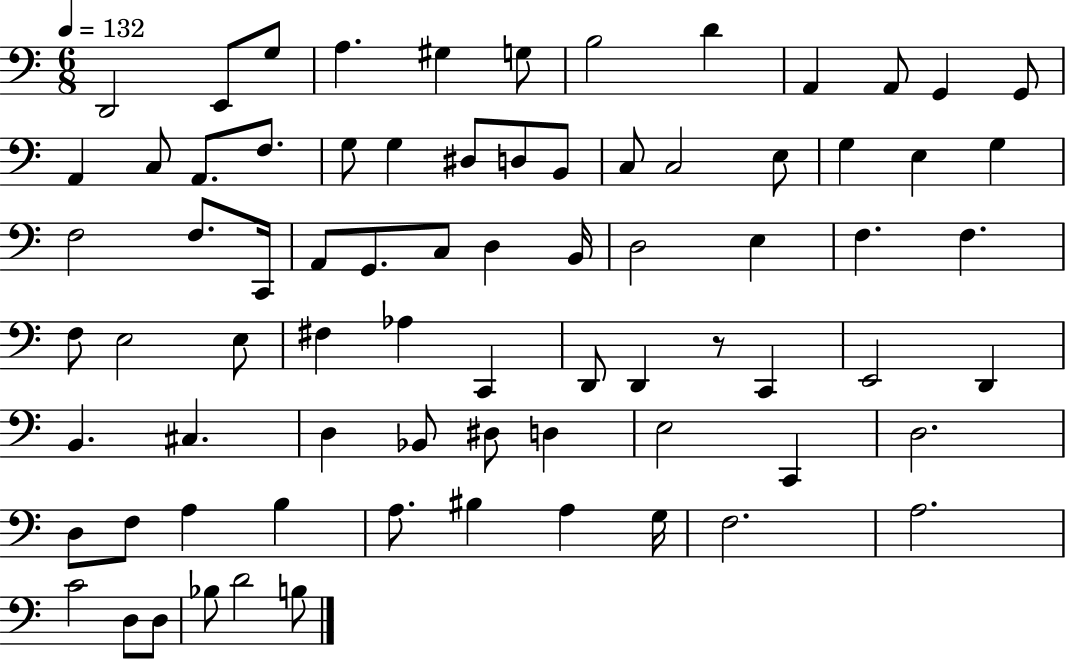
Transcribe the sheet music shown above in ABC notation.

X:1
T:
M:6/8
L:1/8
Q:1/4=132
K:C clef=bass
D,,4 E,, G, | A,3 ^G,2 =G, | B,4 D2 | A,,2 A,, G,,2 G,, |
A,,2 C, A,,3/2 F,3/2 | G, G,2 ^D, =D, B,, | C, C,4 E, | G,2 E,2 G,2 |
F,4 F,3/2 C,,/2 | A,, G,,3/2 C, D,2 B,,/2 | D,4 E,2 | F,3 F,3 |
F, E,4 E, | ^F,2 _A,2 C,,2 | D,, D,,2 z C,,2 | E,,4 D,,2 |
B,,3 ^C,3 | D,2 _B,, ^D, =D,2 | E,4 C,,2 | D,6 |
D, F, A,2 B,2 | A,3/2 ^B,2 A,2 G,/2 | F,6 | A,6 |
C4 D, D, | _B, D4 =B, |]